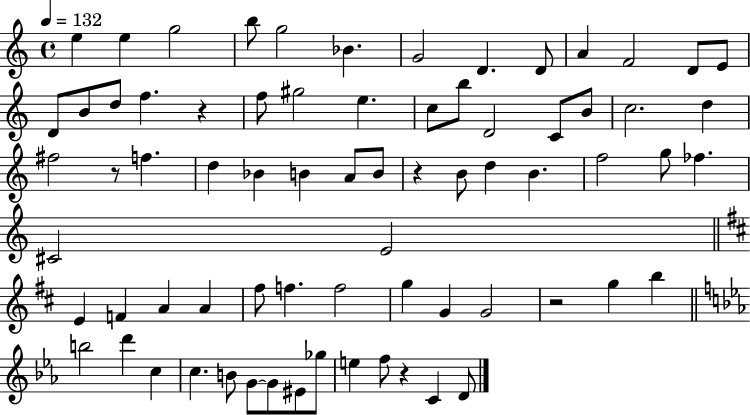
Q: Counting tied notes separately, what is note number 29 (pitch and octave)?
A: F5